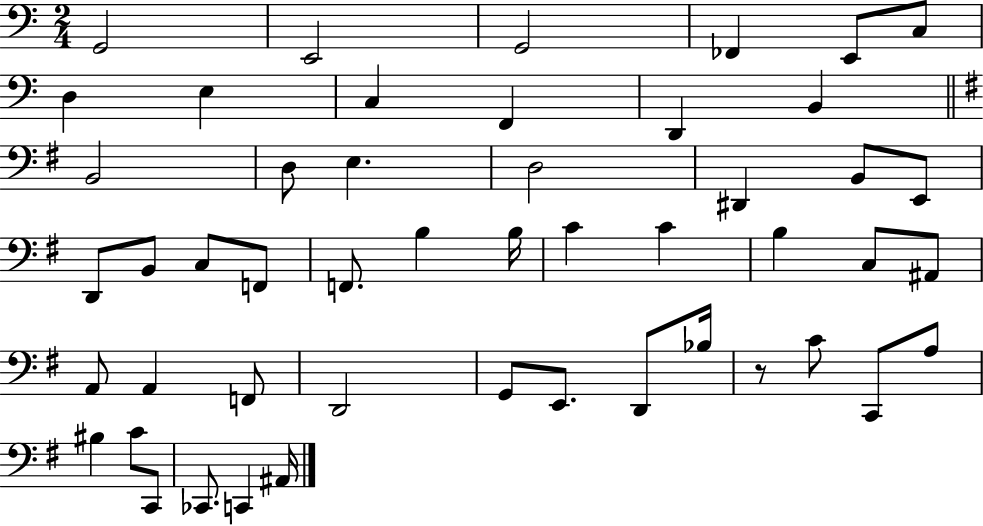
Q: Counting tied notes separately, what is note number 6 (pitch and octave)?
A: C3